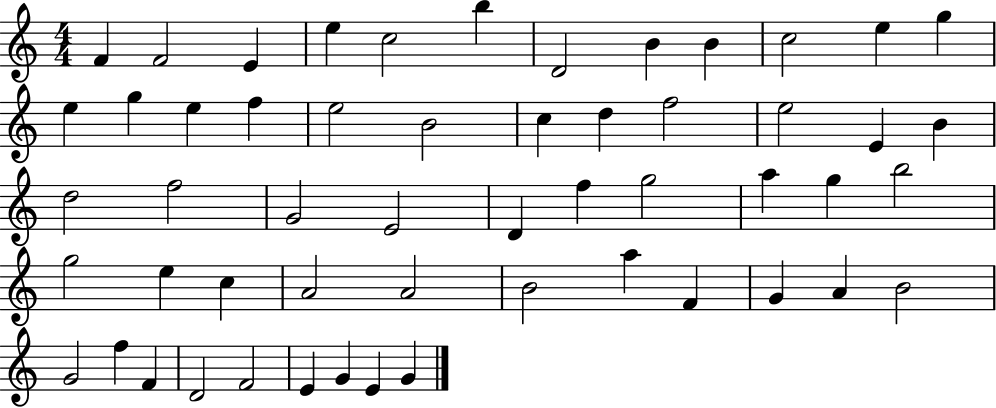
F4/q F4/h E4/q E5/q C5/h B5/q D4/h B4/q B4/q C5/h E5/q G5/q E5/q G5/q E5/q F5/q E5/h B4/h C5/q D5/q F5/h E5/h E4/q B4/q D5/h F5/h G4/h E4/h D4/q F5/q G5/h A5/q G5/q B5/h G5/h E5/q C5/q A4/h A4/h B4/h A5/q F4/q G4/q A4/q B4/h G4/h F5/q F4/q D4/h F4/h E4/q G4/q E4/q G4/q